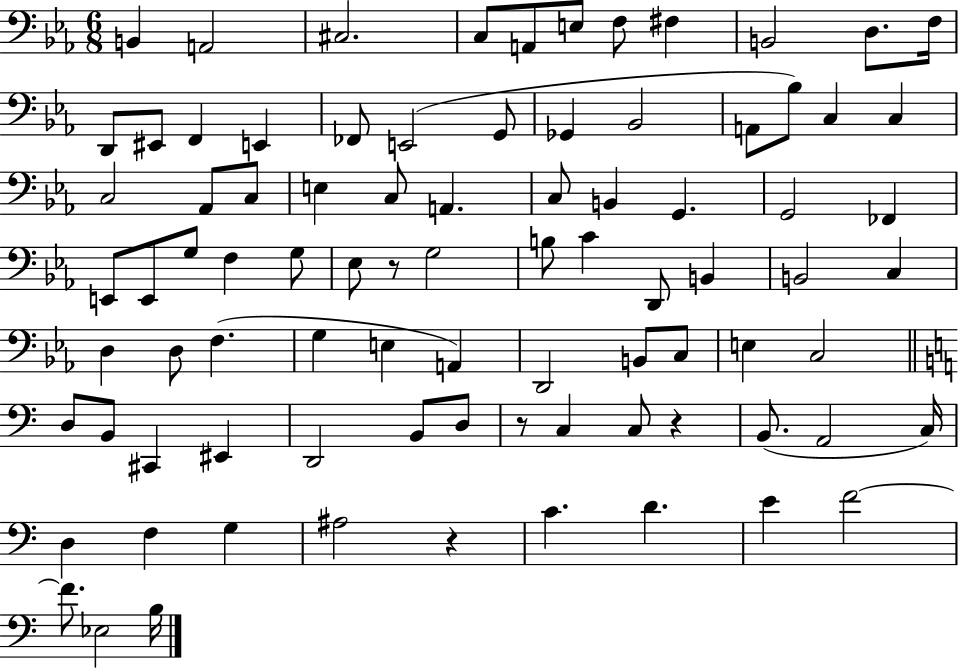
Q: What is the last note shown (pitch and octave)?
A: B3